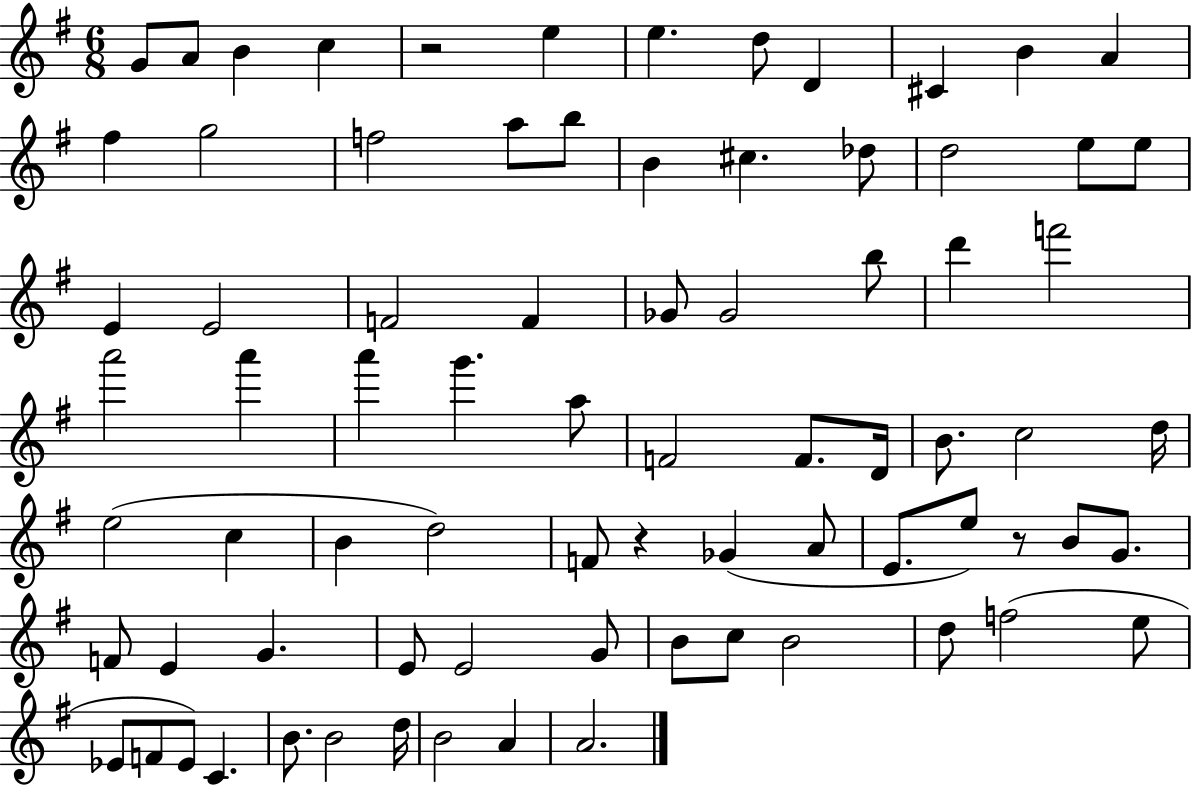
{
  \clef treble
  \numericTimeSignature
  \time 6/8
  \key g \major
  g'8 a'8 b'4 c''4 | r2 e''4 | e''4. d''8 d'4 | cis'4 b'4 a'4 | \break fis''4 g''2 | f''2 a''8 b''8 | b'4 cis''4. des''8 | d''2 e''8 e''8 | \break e'4 e'2 | f'2 f'4 | ges'8 ges'2 b''8 | d'''4 f'''2 | \break a'''2 a'''4 | a'''4 g'''4. a''8 | f'2 f'8. d'16 | b'8. c''2 d''16 | \break e''2( c''4 | b'4 d''2) | f'8 r4 ges'4( a'8 | e'8. e''8) r8 b'8 g'8. | \break f'8 e'4 g'4. | e'8 e'2 g'8 | b'8 c''8 b'2 | d''8 f''2( e''8 | \break ees'8 f'8 ees'8) c'4. | b'8. b'2 d''16 | b'2 a'4 | a'2. | \break \bar "|."
}